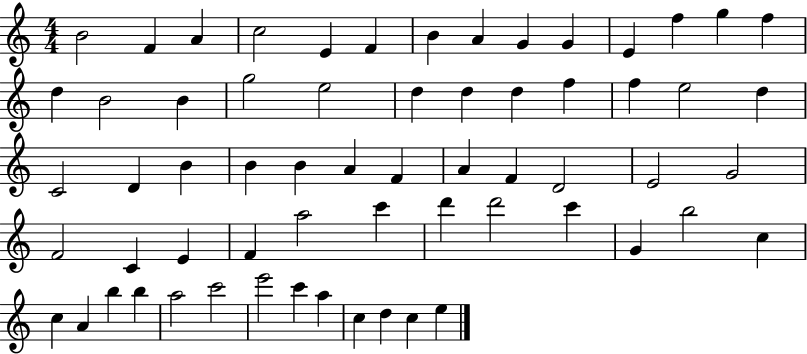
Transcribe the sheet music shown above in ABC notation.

X:1
T:
M:4/4
L:1/8
K:C
B4 F2 A2 | c4 E2 F2 | B2 A2 G2 G2 | E2 f2 g2 f2 |
d2 B4 B2 | g4 e4 | d2 d2 d2 f2 | f2 e4 d2 |
C4 D2 B2 | B2 B2 A2 F2 | A2 F2 D4 | E4 G4 |
F4 C2 E2 | F2 a4 c'2 | d'2 d'4 c'2 | G2 b4 c2 |
c2 A2 b2 b2 | a4 c'4 | e'4 c'2 a2 | c2 d2 c2 e2 |]